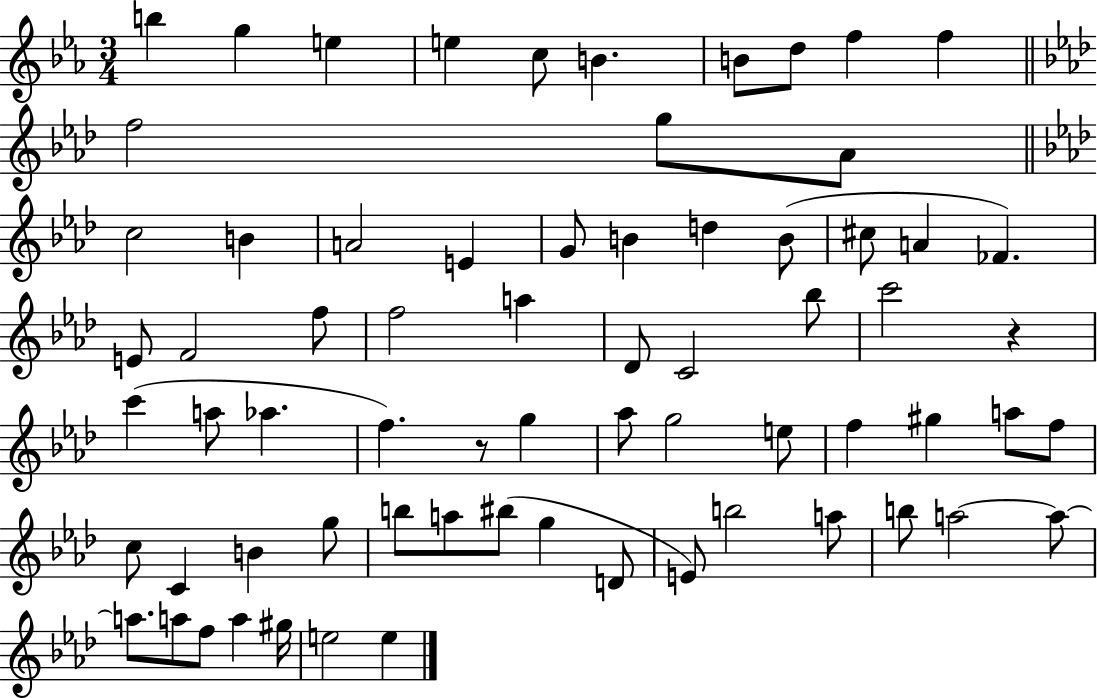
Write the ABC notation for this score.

X:1
T:
M:3/4
L:1/8
K:Eb
=b2 g2 =e2 | =e2 c =B3 | =B d f2 f2 ||
K:Fm
f4 g A ||
K:Ab
c4 =B2 | =A4 =E2 | G =B2 =d2 (=B | ^c =A2 _F3) |
=E F4 f | f4 =a2 | D C4 b | c'4 z2 |
(c'2 =a _a3 | f3) z g2 | a g4 =e | f2 ^g2 =a f |
c C2 =B2 g | =b =a (^b g2 =D | =E) =b4 =a | =b =a4- =a- |
=a3/2 =a f =a2 ^g/2 | =e4 =e2 |]